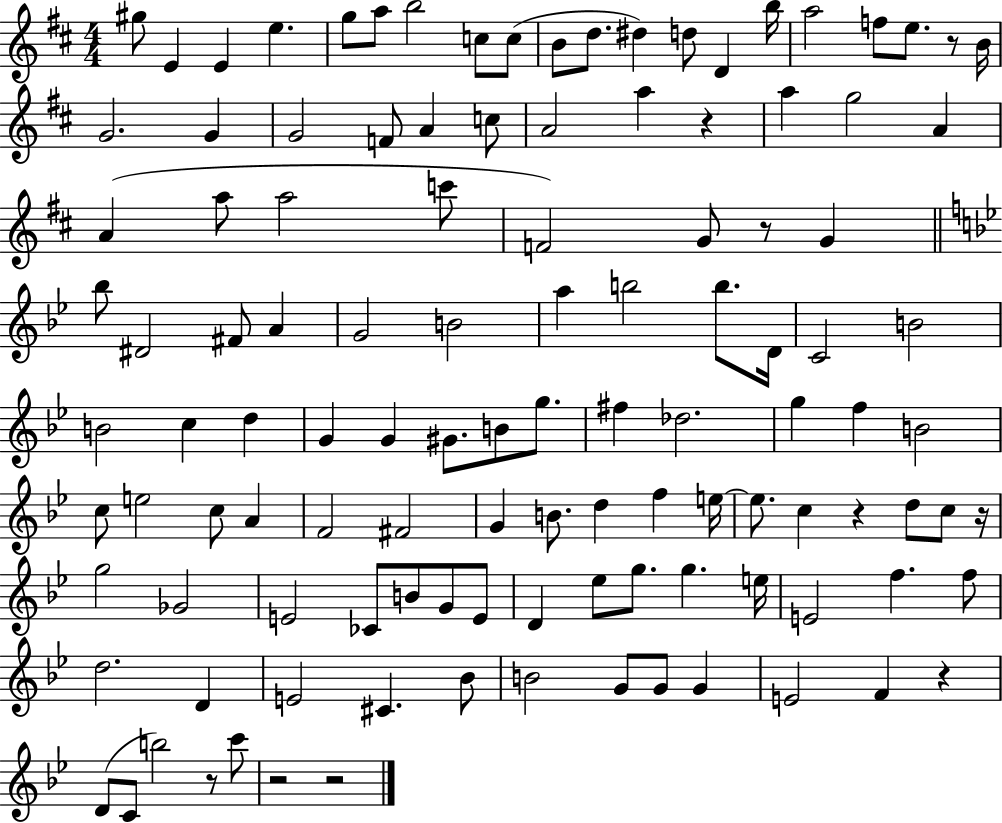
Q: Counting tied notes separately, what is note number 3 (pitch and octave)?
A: E4